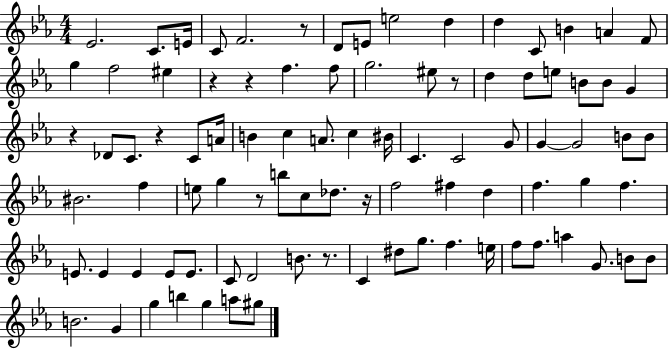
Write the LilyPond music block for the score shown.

{
  \clef treble
  \numericTimeSignature
  \time 4/4
  \key ees \major
  ees'2. c'8. e'16 | c'8 f'2. r8 | d'8 e'8 e''2 d''4 | d''4 c'8 b'4 a'4 f'8 | \break g''4 f''2 eis''4 | r4 r4 f''4. f''8 | g''2. eis''8 r8 | d''4 d''8 e''8 b'8 b'8 g'4 | \break r4 des'8 c'8. r4 c'8 a'16 | b'4 c''4 a'8. c''4 bis'16 | c'4. c'2 g'8 | g'4~ g'2 b'8 b'8 | \break bis'2. f''4 | e''8 g''4 r8 b''8 c''8 des''8. r16 | f''2 fis''4 d''4 | f''4. g''4 f''4. | \break e'8. e'4 e'4 e'8 e'8. | c'8 d'2 b'8. r8. | c'4 dis''8 g''8. f''4. e''16 | f''8 f''8. a''4 g'8. b'8 b'8 | \break b'2. g'4 | g''4 b''4 g''4 a''8 gis''8 | \bar "|."
}